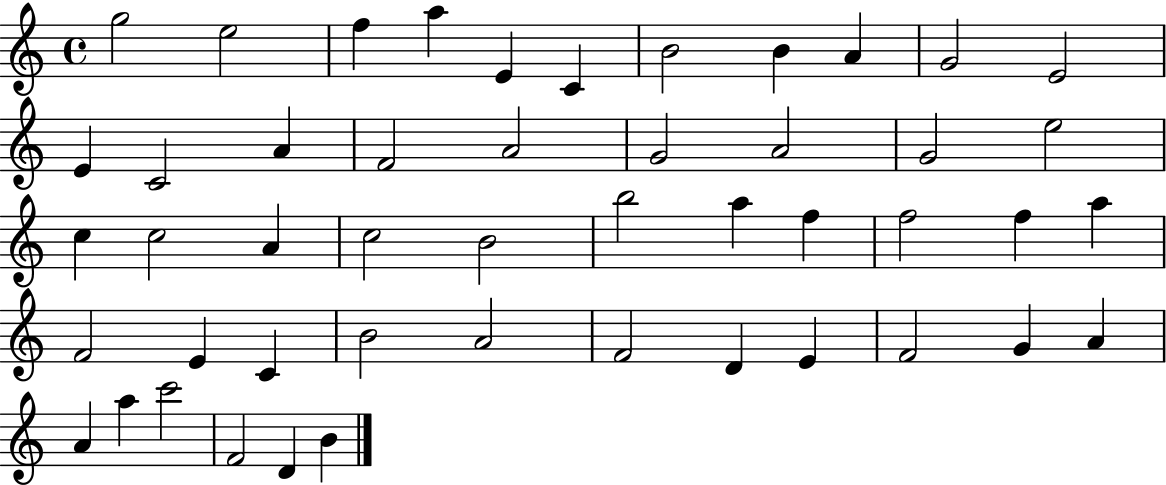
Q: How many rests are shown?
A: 0